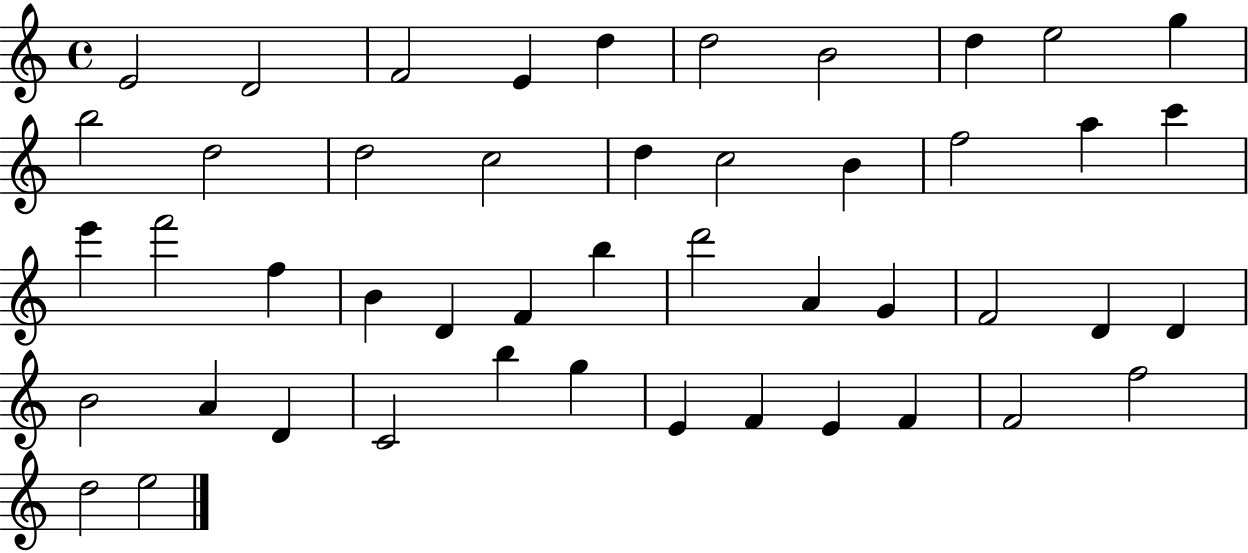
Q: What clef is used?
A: treble